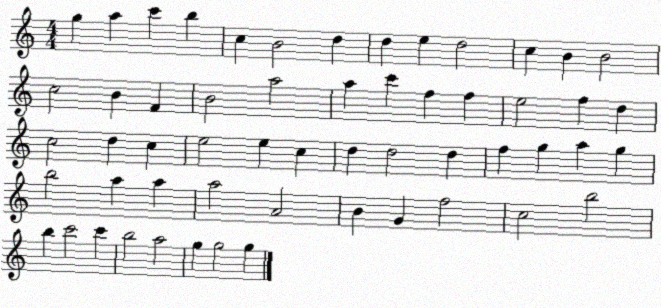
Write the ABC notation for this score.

X:1
T:
M:4/4
L:1/8
K:C
g2 a2 c'2 b2 | c2 B4 d2 | d2 e2 d4 | c2 B2 B4 |
c4 B2 F2 | B4 a4 | a2 c'2 f2 f2 | e4 f2 d2 |
c4 d2 c2 | e4 e2 c2 | d2 d4 d2 | f2 g2 a2 g2 |
b4 a2 a2 | a4 A4 | B2 G2 f4 | c4 b4 |
b2 c'4 c'2 | b4 a4 | g2 g4 g2 |]